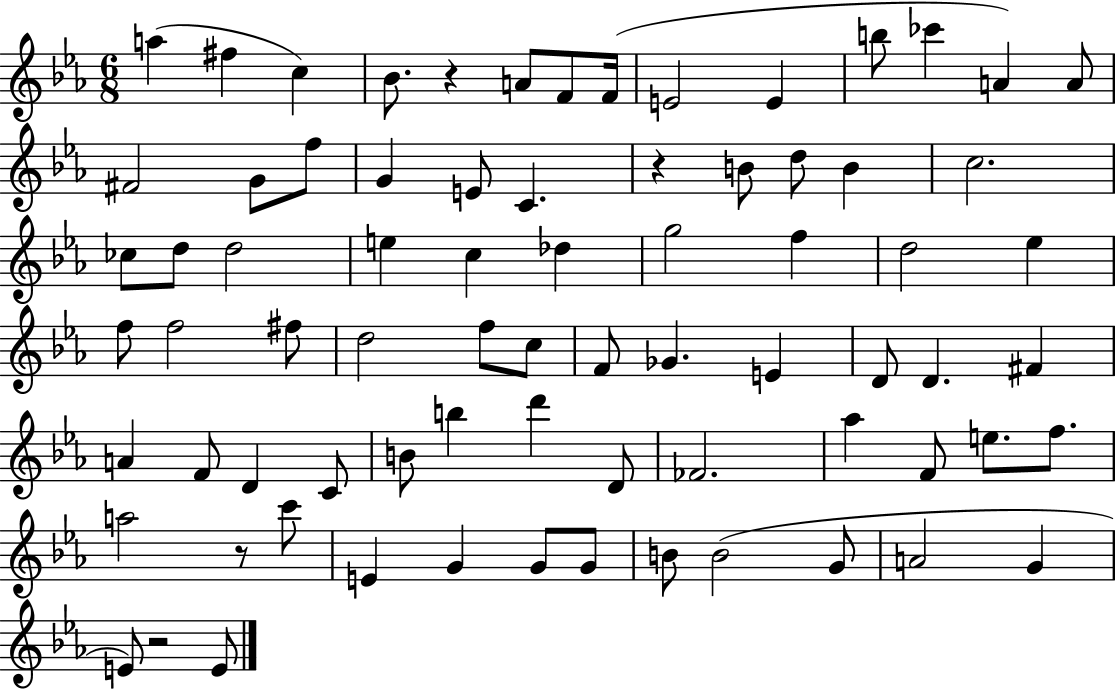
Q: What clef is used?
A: treble